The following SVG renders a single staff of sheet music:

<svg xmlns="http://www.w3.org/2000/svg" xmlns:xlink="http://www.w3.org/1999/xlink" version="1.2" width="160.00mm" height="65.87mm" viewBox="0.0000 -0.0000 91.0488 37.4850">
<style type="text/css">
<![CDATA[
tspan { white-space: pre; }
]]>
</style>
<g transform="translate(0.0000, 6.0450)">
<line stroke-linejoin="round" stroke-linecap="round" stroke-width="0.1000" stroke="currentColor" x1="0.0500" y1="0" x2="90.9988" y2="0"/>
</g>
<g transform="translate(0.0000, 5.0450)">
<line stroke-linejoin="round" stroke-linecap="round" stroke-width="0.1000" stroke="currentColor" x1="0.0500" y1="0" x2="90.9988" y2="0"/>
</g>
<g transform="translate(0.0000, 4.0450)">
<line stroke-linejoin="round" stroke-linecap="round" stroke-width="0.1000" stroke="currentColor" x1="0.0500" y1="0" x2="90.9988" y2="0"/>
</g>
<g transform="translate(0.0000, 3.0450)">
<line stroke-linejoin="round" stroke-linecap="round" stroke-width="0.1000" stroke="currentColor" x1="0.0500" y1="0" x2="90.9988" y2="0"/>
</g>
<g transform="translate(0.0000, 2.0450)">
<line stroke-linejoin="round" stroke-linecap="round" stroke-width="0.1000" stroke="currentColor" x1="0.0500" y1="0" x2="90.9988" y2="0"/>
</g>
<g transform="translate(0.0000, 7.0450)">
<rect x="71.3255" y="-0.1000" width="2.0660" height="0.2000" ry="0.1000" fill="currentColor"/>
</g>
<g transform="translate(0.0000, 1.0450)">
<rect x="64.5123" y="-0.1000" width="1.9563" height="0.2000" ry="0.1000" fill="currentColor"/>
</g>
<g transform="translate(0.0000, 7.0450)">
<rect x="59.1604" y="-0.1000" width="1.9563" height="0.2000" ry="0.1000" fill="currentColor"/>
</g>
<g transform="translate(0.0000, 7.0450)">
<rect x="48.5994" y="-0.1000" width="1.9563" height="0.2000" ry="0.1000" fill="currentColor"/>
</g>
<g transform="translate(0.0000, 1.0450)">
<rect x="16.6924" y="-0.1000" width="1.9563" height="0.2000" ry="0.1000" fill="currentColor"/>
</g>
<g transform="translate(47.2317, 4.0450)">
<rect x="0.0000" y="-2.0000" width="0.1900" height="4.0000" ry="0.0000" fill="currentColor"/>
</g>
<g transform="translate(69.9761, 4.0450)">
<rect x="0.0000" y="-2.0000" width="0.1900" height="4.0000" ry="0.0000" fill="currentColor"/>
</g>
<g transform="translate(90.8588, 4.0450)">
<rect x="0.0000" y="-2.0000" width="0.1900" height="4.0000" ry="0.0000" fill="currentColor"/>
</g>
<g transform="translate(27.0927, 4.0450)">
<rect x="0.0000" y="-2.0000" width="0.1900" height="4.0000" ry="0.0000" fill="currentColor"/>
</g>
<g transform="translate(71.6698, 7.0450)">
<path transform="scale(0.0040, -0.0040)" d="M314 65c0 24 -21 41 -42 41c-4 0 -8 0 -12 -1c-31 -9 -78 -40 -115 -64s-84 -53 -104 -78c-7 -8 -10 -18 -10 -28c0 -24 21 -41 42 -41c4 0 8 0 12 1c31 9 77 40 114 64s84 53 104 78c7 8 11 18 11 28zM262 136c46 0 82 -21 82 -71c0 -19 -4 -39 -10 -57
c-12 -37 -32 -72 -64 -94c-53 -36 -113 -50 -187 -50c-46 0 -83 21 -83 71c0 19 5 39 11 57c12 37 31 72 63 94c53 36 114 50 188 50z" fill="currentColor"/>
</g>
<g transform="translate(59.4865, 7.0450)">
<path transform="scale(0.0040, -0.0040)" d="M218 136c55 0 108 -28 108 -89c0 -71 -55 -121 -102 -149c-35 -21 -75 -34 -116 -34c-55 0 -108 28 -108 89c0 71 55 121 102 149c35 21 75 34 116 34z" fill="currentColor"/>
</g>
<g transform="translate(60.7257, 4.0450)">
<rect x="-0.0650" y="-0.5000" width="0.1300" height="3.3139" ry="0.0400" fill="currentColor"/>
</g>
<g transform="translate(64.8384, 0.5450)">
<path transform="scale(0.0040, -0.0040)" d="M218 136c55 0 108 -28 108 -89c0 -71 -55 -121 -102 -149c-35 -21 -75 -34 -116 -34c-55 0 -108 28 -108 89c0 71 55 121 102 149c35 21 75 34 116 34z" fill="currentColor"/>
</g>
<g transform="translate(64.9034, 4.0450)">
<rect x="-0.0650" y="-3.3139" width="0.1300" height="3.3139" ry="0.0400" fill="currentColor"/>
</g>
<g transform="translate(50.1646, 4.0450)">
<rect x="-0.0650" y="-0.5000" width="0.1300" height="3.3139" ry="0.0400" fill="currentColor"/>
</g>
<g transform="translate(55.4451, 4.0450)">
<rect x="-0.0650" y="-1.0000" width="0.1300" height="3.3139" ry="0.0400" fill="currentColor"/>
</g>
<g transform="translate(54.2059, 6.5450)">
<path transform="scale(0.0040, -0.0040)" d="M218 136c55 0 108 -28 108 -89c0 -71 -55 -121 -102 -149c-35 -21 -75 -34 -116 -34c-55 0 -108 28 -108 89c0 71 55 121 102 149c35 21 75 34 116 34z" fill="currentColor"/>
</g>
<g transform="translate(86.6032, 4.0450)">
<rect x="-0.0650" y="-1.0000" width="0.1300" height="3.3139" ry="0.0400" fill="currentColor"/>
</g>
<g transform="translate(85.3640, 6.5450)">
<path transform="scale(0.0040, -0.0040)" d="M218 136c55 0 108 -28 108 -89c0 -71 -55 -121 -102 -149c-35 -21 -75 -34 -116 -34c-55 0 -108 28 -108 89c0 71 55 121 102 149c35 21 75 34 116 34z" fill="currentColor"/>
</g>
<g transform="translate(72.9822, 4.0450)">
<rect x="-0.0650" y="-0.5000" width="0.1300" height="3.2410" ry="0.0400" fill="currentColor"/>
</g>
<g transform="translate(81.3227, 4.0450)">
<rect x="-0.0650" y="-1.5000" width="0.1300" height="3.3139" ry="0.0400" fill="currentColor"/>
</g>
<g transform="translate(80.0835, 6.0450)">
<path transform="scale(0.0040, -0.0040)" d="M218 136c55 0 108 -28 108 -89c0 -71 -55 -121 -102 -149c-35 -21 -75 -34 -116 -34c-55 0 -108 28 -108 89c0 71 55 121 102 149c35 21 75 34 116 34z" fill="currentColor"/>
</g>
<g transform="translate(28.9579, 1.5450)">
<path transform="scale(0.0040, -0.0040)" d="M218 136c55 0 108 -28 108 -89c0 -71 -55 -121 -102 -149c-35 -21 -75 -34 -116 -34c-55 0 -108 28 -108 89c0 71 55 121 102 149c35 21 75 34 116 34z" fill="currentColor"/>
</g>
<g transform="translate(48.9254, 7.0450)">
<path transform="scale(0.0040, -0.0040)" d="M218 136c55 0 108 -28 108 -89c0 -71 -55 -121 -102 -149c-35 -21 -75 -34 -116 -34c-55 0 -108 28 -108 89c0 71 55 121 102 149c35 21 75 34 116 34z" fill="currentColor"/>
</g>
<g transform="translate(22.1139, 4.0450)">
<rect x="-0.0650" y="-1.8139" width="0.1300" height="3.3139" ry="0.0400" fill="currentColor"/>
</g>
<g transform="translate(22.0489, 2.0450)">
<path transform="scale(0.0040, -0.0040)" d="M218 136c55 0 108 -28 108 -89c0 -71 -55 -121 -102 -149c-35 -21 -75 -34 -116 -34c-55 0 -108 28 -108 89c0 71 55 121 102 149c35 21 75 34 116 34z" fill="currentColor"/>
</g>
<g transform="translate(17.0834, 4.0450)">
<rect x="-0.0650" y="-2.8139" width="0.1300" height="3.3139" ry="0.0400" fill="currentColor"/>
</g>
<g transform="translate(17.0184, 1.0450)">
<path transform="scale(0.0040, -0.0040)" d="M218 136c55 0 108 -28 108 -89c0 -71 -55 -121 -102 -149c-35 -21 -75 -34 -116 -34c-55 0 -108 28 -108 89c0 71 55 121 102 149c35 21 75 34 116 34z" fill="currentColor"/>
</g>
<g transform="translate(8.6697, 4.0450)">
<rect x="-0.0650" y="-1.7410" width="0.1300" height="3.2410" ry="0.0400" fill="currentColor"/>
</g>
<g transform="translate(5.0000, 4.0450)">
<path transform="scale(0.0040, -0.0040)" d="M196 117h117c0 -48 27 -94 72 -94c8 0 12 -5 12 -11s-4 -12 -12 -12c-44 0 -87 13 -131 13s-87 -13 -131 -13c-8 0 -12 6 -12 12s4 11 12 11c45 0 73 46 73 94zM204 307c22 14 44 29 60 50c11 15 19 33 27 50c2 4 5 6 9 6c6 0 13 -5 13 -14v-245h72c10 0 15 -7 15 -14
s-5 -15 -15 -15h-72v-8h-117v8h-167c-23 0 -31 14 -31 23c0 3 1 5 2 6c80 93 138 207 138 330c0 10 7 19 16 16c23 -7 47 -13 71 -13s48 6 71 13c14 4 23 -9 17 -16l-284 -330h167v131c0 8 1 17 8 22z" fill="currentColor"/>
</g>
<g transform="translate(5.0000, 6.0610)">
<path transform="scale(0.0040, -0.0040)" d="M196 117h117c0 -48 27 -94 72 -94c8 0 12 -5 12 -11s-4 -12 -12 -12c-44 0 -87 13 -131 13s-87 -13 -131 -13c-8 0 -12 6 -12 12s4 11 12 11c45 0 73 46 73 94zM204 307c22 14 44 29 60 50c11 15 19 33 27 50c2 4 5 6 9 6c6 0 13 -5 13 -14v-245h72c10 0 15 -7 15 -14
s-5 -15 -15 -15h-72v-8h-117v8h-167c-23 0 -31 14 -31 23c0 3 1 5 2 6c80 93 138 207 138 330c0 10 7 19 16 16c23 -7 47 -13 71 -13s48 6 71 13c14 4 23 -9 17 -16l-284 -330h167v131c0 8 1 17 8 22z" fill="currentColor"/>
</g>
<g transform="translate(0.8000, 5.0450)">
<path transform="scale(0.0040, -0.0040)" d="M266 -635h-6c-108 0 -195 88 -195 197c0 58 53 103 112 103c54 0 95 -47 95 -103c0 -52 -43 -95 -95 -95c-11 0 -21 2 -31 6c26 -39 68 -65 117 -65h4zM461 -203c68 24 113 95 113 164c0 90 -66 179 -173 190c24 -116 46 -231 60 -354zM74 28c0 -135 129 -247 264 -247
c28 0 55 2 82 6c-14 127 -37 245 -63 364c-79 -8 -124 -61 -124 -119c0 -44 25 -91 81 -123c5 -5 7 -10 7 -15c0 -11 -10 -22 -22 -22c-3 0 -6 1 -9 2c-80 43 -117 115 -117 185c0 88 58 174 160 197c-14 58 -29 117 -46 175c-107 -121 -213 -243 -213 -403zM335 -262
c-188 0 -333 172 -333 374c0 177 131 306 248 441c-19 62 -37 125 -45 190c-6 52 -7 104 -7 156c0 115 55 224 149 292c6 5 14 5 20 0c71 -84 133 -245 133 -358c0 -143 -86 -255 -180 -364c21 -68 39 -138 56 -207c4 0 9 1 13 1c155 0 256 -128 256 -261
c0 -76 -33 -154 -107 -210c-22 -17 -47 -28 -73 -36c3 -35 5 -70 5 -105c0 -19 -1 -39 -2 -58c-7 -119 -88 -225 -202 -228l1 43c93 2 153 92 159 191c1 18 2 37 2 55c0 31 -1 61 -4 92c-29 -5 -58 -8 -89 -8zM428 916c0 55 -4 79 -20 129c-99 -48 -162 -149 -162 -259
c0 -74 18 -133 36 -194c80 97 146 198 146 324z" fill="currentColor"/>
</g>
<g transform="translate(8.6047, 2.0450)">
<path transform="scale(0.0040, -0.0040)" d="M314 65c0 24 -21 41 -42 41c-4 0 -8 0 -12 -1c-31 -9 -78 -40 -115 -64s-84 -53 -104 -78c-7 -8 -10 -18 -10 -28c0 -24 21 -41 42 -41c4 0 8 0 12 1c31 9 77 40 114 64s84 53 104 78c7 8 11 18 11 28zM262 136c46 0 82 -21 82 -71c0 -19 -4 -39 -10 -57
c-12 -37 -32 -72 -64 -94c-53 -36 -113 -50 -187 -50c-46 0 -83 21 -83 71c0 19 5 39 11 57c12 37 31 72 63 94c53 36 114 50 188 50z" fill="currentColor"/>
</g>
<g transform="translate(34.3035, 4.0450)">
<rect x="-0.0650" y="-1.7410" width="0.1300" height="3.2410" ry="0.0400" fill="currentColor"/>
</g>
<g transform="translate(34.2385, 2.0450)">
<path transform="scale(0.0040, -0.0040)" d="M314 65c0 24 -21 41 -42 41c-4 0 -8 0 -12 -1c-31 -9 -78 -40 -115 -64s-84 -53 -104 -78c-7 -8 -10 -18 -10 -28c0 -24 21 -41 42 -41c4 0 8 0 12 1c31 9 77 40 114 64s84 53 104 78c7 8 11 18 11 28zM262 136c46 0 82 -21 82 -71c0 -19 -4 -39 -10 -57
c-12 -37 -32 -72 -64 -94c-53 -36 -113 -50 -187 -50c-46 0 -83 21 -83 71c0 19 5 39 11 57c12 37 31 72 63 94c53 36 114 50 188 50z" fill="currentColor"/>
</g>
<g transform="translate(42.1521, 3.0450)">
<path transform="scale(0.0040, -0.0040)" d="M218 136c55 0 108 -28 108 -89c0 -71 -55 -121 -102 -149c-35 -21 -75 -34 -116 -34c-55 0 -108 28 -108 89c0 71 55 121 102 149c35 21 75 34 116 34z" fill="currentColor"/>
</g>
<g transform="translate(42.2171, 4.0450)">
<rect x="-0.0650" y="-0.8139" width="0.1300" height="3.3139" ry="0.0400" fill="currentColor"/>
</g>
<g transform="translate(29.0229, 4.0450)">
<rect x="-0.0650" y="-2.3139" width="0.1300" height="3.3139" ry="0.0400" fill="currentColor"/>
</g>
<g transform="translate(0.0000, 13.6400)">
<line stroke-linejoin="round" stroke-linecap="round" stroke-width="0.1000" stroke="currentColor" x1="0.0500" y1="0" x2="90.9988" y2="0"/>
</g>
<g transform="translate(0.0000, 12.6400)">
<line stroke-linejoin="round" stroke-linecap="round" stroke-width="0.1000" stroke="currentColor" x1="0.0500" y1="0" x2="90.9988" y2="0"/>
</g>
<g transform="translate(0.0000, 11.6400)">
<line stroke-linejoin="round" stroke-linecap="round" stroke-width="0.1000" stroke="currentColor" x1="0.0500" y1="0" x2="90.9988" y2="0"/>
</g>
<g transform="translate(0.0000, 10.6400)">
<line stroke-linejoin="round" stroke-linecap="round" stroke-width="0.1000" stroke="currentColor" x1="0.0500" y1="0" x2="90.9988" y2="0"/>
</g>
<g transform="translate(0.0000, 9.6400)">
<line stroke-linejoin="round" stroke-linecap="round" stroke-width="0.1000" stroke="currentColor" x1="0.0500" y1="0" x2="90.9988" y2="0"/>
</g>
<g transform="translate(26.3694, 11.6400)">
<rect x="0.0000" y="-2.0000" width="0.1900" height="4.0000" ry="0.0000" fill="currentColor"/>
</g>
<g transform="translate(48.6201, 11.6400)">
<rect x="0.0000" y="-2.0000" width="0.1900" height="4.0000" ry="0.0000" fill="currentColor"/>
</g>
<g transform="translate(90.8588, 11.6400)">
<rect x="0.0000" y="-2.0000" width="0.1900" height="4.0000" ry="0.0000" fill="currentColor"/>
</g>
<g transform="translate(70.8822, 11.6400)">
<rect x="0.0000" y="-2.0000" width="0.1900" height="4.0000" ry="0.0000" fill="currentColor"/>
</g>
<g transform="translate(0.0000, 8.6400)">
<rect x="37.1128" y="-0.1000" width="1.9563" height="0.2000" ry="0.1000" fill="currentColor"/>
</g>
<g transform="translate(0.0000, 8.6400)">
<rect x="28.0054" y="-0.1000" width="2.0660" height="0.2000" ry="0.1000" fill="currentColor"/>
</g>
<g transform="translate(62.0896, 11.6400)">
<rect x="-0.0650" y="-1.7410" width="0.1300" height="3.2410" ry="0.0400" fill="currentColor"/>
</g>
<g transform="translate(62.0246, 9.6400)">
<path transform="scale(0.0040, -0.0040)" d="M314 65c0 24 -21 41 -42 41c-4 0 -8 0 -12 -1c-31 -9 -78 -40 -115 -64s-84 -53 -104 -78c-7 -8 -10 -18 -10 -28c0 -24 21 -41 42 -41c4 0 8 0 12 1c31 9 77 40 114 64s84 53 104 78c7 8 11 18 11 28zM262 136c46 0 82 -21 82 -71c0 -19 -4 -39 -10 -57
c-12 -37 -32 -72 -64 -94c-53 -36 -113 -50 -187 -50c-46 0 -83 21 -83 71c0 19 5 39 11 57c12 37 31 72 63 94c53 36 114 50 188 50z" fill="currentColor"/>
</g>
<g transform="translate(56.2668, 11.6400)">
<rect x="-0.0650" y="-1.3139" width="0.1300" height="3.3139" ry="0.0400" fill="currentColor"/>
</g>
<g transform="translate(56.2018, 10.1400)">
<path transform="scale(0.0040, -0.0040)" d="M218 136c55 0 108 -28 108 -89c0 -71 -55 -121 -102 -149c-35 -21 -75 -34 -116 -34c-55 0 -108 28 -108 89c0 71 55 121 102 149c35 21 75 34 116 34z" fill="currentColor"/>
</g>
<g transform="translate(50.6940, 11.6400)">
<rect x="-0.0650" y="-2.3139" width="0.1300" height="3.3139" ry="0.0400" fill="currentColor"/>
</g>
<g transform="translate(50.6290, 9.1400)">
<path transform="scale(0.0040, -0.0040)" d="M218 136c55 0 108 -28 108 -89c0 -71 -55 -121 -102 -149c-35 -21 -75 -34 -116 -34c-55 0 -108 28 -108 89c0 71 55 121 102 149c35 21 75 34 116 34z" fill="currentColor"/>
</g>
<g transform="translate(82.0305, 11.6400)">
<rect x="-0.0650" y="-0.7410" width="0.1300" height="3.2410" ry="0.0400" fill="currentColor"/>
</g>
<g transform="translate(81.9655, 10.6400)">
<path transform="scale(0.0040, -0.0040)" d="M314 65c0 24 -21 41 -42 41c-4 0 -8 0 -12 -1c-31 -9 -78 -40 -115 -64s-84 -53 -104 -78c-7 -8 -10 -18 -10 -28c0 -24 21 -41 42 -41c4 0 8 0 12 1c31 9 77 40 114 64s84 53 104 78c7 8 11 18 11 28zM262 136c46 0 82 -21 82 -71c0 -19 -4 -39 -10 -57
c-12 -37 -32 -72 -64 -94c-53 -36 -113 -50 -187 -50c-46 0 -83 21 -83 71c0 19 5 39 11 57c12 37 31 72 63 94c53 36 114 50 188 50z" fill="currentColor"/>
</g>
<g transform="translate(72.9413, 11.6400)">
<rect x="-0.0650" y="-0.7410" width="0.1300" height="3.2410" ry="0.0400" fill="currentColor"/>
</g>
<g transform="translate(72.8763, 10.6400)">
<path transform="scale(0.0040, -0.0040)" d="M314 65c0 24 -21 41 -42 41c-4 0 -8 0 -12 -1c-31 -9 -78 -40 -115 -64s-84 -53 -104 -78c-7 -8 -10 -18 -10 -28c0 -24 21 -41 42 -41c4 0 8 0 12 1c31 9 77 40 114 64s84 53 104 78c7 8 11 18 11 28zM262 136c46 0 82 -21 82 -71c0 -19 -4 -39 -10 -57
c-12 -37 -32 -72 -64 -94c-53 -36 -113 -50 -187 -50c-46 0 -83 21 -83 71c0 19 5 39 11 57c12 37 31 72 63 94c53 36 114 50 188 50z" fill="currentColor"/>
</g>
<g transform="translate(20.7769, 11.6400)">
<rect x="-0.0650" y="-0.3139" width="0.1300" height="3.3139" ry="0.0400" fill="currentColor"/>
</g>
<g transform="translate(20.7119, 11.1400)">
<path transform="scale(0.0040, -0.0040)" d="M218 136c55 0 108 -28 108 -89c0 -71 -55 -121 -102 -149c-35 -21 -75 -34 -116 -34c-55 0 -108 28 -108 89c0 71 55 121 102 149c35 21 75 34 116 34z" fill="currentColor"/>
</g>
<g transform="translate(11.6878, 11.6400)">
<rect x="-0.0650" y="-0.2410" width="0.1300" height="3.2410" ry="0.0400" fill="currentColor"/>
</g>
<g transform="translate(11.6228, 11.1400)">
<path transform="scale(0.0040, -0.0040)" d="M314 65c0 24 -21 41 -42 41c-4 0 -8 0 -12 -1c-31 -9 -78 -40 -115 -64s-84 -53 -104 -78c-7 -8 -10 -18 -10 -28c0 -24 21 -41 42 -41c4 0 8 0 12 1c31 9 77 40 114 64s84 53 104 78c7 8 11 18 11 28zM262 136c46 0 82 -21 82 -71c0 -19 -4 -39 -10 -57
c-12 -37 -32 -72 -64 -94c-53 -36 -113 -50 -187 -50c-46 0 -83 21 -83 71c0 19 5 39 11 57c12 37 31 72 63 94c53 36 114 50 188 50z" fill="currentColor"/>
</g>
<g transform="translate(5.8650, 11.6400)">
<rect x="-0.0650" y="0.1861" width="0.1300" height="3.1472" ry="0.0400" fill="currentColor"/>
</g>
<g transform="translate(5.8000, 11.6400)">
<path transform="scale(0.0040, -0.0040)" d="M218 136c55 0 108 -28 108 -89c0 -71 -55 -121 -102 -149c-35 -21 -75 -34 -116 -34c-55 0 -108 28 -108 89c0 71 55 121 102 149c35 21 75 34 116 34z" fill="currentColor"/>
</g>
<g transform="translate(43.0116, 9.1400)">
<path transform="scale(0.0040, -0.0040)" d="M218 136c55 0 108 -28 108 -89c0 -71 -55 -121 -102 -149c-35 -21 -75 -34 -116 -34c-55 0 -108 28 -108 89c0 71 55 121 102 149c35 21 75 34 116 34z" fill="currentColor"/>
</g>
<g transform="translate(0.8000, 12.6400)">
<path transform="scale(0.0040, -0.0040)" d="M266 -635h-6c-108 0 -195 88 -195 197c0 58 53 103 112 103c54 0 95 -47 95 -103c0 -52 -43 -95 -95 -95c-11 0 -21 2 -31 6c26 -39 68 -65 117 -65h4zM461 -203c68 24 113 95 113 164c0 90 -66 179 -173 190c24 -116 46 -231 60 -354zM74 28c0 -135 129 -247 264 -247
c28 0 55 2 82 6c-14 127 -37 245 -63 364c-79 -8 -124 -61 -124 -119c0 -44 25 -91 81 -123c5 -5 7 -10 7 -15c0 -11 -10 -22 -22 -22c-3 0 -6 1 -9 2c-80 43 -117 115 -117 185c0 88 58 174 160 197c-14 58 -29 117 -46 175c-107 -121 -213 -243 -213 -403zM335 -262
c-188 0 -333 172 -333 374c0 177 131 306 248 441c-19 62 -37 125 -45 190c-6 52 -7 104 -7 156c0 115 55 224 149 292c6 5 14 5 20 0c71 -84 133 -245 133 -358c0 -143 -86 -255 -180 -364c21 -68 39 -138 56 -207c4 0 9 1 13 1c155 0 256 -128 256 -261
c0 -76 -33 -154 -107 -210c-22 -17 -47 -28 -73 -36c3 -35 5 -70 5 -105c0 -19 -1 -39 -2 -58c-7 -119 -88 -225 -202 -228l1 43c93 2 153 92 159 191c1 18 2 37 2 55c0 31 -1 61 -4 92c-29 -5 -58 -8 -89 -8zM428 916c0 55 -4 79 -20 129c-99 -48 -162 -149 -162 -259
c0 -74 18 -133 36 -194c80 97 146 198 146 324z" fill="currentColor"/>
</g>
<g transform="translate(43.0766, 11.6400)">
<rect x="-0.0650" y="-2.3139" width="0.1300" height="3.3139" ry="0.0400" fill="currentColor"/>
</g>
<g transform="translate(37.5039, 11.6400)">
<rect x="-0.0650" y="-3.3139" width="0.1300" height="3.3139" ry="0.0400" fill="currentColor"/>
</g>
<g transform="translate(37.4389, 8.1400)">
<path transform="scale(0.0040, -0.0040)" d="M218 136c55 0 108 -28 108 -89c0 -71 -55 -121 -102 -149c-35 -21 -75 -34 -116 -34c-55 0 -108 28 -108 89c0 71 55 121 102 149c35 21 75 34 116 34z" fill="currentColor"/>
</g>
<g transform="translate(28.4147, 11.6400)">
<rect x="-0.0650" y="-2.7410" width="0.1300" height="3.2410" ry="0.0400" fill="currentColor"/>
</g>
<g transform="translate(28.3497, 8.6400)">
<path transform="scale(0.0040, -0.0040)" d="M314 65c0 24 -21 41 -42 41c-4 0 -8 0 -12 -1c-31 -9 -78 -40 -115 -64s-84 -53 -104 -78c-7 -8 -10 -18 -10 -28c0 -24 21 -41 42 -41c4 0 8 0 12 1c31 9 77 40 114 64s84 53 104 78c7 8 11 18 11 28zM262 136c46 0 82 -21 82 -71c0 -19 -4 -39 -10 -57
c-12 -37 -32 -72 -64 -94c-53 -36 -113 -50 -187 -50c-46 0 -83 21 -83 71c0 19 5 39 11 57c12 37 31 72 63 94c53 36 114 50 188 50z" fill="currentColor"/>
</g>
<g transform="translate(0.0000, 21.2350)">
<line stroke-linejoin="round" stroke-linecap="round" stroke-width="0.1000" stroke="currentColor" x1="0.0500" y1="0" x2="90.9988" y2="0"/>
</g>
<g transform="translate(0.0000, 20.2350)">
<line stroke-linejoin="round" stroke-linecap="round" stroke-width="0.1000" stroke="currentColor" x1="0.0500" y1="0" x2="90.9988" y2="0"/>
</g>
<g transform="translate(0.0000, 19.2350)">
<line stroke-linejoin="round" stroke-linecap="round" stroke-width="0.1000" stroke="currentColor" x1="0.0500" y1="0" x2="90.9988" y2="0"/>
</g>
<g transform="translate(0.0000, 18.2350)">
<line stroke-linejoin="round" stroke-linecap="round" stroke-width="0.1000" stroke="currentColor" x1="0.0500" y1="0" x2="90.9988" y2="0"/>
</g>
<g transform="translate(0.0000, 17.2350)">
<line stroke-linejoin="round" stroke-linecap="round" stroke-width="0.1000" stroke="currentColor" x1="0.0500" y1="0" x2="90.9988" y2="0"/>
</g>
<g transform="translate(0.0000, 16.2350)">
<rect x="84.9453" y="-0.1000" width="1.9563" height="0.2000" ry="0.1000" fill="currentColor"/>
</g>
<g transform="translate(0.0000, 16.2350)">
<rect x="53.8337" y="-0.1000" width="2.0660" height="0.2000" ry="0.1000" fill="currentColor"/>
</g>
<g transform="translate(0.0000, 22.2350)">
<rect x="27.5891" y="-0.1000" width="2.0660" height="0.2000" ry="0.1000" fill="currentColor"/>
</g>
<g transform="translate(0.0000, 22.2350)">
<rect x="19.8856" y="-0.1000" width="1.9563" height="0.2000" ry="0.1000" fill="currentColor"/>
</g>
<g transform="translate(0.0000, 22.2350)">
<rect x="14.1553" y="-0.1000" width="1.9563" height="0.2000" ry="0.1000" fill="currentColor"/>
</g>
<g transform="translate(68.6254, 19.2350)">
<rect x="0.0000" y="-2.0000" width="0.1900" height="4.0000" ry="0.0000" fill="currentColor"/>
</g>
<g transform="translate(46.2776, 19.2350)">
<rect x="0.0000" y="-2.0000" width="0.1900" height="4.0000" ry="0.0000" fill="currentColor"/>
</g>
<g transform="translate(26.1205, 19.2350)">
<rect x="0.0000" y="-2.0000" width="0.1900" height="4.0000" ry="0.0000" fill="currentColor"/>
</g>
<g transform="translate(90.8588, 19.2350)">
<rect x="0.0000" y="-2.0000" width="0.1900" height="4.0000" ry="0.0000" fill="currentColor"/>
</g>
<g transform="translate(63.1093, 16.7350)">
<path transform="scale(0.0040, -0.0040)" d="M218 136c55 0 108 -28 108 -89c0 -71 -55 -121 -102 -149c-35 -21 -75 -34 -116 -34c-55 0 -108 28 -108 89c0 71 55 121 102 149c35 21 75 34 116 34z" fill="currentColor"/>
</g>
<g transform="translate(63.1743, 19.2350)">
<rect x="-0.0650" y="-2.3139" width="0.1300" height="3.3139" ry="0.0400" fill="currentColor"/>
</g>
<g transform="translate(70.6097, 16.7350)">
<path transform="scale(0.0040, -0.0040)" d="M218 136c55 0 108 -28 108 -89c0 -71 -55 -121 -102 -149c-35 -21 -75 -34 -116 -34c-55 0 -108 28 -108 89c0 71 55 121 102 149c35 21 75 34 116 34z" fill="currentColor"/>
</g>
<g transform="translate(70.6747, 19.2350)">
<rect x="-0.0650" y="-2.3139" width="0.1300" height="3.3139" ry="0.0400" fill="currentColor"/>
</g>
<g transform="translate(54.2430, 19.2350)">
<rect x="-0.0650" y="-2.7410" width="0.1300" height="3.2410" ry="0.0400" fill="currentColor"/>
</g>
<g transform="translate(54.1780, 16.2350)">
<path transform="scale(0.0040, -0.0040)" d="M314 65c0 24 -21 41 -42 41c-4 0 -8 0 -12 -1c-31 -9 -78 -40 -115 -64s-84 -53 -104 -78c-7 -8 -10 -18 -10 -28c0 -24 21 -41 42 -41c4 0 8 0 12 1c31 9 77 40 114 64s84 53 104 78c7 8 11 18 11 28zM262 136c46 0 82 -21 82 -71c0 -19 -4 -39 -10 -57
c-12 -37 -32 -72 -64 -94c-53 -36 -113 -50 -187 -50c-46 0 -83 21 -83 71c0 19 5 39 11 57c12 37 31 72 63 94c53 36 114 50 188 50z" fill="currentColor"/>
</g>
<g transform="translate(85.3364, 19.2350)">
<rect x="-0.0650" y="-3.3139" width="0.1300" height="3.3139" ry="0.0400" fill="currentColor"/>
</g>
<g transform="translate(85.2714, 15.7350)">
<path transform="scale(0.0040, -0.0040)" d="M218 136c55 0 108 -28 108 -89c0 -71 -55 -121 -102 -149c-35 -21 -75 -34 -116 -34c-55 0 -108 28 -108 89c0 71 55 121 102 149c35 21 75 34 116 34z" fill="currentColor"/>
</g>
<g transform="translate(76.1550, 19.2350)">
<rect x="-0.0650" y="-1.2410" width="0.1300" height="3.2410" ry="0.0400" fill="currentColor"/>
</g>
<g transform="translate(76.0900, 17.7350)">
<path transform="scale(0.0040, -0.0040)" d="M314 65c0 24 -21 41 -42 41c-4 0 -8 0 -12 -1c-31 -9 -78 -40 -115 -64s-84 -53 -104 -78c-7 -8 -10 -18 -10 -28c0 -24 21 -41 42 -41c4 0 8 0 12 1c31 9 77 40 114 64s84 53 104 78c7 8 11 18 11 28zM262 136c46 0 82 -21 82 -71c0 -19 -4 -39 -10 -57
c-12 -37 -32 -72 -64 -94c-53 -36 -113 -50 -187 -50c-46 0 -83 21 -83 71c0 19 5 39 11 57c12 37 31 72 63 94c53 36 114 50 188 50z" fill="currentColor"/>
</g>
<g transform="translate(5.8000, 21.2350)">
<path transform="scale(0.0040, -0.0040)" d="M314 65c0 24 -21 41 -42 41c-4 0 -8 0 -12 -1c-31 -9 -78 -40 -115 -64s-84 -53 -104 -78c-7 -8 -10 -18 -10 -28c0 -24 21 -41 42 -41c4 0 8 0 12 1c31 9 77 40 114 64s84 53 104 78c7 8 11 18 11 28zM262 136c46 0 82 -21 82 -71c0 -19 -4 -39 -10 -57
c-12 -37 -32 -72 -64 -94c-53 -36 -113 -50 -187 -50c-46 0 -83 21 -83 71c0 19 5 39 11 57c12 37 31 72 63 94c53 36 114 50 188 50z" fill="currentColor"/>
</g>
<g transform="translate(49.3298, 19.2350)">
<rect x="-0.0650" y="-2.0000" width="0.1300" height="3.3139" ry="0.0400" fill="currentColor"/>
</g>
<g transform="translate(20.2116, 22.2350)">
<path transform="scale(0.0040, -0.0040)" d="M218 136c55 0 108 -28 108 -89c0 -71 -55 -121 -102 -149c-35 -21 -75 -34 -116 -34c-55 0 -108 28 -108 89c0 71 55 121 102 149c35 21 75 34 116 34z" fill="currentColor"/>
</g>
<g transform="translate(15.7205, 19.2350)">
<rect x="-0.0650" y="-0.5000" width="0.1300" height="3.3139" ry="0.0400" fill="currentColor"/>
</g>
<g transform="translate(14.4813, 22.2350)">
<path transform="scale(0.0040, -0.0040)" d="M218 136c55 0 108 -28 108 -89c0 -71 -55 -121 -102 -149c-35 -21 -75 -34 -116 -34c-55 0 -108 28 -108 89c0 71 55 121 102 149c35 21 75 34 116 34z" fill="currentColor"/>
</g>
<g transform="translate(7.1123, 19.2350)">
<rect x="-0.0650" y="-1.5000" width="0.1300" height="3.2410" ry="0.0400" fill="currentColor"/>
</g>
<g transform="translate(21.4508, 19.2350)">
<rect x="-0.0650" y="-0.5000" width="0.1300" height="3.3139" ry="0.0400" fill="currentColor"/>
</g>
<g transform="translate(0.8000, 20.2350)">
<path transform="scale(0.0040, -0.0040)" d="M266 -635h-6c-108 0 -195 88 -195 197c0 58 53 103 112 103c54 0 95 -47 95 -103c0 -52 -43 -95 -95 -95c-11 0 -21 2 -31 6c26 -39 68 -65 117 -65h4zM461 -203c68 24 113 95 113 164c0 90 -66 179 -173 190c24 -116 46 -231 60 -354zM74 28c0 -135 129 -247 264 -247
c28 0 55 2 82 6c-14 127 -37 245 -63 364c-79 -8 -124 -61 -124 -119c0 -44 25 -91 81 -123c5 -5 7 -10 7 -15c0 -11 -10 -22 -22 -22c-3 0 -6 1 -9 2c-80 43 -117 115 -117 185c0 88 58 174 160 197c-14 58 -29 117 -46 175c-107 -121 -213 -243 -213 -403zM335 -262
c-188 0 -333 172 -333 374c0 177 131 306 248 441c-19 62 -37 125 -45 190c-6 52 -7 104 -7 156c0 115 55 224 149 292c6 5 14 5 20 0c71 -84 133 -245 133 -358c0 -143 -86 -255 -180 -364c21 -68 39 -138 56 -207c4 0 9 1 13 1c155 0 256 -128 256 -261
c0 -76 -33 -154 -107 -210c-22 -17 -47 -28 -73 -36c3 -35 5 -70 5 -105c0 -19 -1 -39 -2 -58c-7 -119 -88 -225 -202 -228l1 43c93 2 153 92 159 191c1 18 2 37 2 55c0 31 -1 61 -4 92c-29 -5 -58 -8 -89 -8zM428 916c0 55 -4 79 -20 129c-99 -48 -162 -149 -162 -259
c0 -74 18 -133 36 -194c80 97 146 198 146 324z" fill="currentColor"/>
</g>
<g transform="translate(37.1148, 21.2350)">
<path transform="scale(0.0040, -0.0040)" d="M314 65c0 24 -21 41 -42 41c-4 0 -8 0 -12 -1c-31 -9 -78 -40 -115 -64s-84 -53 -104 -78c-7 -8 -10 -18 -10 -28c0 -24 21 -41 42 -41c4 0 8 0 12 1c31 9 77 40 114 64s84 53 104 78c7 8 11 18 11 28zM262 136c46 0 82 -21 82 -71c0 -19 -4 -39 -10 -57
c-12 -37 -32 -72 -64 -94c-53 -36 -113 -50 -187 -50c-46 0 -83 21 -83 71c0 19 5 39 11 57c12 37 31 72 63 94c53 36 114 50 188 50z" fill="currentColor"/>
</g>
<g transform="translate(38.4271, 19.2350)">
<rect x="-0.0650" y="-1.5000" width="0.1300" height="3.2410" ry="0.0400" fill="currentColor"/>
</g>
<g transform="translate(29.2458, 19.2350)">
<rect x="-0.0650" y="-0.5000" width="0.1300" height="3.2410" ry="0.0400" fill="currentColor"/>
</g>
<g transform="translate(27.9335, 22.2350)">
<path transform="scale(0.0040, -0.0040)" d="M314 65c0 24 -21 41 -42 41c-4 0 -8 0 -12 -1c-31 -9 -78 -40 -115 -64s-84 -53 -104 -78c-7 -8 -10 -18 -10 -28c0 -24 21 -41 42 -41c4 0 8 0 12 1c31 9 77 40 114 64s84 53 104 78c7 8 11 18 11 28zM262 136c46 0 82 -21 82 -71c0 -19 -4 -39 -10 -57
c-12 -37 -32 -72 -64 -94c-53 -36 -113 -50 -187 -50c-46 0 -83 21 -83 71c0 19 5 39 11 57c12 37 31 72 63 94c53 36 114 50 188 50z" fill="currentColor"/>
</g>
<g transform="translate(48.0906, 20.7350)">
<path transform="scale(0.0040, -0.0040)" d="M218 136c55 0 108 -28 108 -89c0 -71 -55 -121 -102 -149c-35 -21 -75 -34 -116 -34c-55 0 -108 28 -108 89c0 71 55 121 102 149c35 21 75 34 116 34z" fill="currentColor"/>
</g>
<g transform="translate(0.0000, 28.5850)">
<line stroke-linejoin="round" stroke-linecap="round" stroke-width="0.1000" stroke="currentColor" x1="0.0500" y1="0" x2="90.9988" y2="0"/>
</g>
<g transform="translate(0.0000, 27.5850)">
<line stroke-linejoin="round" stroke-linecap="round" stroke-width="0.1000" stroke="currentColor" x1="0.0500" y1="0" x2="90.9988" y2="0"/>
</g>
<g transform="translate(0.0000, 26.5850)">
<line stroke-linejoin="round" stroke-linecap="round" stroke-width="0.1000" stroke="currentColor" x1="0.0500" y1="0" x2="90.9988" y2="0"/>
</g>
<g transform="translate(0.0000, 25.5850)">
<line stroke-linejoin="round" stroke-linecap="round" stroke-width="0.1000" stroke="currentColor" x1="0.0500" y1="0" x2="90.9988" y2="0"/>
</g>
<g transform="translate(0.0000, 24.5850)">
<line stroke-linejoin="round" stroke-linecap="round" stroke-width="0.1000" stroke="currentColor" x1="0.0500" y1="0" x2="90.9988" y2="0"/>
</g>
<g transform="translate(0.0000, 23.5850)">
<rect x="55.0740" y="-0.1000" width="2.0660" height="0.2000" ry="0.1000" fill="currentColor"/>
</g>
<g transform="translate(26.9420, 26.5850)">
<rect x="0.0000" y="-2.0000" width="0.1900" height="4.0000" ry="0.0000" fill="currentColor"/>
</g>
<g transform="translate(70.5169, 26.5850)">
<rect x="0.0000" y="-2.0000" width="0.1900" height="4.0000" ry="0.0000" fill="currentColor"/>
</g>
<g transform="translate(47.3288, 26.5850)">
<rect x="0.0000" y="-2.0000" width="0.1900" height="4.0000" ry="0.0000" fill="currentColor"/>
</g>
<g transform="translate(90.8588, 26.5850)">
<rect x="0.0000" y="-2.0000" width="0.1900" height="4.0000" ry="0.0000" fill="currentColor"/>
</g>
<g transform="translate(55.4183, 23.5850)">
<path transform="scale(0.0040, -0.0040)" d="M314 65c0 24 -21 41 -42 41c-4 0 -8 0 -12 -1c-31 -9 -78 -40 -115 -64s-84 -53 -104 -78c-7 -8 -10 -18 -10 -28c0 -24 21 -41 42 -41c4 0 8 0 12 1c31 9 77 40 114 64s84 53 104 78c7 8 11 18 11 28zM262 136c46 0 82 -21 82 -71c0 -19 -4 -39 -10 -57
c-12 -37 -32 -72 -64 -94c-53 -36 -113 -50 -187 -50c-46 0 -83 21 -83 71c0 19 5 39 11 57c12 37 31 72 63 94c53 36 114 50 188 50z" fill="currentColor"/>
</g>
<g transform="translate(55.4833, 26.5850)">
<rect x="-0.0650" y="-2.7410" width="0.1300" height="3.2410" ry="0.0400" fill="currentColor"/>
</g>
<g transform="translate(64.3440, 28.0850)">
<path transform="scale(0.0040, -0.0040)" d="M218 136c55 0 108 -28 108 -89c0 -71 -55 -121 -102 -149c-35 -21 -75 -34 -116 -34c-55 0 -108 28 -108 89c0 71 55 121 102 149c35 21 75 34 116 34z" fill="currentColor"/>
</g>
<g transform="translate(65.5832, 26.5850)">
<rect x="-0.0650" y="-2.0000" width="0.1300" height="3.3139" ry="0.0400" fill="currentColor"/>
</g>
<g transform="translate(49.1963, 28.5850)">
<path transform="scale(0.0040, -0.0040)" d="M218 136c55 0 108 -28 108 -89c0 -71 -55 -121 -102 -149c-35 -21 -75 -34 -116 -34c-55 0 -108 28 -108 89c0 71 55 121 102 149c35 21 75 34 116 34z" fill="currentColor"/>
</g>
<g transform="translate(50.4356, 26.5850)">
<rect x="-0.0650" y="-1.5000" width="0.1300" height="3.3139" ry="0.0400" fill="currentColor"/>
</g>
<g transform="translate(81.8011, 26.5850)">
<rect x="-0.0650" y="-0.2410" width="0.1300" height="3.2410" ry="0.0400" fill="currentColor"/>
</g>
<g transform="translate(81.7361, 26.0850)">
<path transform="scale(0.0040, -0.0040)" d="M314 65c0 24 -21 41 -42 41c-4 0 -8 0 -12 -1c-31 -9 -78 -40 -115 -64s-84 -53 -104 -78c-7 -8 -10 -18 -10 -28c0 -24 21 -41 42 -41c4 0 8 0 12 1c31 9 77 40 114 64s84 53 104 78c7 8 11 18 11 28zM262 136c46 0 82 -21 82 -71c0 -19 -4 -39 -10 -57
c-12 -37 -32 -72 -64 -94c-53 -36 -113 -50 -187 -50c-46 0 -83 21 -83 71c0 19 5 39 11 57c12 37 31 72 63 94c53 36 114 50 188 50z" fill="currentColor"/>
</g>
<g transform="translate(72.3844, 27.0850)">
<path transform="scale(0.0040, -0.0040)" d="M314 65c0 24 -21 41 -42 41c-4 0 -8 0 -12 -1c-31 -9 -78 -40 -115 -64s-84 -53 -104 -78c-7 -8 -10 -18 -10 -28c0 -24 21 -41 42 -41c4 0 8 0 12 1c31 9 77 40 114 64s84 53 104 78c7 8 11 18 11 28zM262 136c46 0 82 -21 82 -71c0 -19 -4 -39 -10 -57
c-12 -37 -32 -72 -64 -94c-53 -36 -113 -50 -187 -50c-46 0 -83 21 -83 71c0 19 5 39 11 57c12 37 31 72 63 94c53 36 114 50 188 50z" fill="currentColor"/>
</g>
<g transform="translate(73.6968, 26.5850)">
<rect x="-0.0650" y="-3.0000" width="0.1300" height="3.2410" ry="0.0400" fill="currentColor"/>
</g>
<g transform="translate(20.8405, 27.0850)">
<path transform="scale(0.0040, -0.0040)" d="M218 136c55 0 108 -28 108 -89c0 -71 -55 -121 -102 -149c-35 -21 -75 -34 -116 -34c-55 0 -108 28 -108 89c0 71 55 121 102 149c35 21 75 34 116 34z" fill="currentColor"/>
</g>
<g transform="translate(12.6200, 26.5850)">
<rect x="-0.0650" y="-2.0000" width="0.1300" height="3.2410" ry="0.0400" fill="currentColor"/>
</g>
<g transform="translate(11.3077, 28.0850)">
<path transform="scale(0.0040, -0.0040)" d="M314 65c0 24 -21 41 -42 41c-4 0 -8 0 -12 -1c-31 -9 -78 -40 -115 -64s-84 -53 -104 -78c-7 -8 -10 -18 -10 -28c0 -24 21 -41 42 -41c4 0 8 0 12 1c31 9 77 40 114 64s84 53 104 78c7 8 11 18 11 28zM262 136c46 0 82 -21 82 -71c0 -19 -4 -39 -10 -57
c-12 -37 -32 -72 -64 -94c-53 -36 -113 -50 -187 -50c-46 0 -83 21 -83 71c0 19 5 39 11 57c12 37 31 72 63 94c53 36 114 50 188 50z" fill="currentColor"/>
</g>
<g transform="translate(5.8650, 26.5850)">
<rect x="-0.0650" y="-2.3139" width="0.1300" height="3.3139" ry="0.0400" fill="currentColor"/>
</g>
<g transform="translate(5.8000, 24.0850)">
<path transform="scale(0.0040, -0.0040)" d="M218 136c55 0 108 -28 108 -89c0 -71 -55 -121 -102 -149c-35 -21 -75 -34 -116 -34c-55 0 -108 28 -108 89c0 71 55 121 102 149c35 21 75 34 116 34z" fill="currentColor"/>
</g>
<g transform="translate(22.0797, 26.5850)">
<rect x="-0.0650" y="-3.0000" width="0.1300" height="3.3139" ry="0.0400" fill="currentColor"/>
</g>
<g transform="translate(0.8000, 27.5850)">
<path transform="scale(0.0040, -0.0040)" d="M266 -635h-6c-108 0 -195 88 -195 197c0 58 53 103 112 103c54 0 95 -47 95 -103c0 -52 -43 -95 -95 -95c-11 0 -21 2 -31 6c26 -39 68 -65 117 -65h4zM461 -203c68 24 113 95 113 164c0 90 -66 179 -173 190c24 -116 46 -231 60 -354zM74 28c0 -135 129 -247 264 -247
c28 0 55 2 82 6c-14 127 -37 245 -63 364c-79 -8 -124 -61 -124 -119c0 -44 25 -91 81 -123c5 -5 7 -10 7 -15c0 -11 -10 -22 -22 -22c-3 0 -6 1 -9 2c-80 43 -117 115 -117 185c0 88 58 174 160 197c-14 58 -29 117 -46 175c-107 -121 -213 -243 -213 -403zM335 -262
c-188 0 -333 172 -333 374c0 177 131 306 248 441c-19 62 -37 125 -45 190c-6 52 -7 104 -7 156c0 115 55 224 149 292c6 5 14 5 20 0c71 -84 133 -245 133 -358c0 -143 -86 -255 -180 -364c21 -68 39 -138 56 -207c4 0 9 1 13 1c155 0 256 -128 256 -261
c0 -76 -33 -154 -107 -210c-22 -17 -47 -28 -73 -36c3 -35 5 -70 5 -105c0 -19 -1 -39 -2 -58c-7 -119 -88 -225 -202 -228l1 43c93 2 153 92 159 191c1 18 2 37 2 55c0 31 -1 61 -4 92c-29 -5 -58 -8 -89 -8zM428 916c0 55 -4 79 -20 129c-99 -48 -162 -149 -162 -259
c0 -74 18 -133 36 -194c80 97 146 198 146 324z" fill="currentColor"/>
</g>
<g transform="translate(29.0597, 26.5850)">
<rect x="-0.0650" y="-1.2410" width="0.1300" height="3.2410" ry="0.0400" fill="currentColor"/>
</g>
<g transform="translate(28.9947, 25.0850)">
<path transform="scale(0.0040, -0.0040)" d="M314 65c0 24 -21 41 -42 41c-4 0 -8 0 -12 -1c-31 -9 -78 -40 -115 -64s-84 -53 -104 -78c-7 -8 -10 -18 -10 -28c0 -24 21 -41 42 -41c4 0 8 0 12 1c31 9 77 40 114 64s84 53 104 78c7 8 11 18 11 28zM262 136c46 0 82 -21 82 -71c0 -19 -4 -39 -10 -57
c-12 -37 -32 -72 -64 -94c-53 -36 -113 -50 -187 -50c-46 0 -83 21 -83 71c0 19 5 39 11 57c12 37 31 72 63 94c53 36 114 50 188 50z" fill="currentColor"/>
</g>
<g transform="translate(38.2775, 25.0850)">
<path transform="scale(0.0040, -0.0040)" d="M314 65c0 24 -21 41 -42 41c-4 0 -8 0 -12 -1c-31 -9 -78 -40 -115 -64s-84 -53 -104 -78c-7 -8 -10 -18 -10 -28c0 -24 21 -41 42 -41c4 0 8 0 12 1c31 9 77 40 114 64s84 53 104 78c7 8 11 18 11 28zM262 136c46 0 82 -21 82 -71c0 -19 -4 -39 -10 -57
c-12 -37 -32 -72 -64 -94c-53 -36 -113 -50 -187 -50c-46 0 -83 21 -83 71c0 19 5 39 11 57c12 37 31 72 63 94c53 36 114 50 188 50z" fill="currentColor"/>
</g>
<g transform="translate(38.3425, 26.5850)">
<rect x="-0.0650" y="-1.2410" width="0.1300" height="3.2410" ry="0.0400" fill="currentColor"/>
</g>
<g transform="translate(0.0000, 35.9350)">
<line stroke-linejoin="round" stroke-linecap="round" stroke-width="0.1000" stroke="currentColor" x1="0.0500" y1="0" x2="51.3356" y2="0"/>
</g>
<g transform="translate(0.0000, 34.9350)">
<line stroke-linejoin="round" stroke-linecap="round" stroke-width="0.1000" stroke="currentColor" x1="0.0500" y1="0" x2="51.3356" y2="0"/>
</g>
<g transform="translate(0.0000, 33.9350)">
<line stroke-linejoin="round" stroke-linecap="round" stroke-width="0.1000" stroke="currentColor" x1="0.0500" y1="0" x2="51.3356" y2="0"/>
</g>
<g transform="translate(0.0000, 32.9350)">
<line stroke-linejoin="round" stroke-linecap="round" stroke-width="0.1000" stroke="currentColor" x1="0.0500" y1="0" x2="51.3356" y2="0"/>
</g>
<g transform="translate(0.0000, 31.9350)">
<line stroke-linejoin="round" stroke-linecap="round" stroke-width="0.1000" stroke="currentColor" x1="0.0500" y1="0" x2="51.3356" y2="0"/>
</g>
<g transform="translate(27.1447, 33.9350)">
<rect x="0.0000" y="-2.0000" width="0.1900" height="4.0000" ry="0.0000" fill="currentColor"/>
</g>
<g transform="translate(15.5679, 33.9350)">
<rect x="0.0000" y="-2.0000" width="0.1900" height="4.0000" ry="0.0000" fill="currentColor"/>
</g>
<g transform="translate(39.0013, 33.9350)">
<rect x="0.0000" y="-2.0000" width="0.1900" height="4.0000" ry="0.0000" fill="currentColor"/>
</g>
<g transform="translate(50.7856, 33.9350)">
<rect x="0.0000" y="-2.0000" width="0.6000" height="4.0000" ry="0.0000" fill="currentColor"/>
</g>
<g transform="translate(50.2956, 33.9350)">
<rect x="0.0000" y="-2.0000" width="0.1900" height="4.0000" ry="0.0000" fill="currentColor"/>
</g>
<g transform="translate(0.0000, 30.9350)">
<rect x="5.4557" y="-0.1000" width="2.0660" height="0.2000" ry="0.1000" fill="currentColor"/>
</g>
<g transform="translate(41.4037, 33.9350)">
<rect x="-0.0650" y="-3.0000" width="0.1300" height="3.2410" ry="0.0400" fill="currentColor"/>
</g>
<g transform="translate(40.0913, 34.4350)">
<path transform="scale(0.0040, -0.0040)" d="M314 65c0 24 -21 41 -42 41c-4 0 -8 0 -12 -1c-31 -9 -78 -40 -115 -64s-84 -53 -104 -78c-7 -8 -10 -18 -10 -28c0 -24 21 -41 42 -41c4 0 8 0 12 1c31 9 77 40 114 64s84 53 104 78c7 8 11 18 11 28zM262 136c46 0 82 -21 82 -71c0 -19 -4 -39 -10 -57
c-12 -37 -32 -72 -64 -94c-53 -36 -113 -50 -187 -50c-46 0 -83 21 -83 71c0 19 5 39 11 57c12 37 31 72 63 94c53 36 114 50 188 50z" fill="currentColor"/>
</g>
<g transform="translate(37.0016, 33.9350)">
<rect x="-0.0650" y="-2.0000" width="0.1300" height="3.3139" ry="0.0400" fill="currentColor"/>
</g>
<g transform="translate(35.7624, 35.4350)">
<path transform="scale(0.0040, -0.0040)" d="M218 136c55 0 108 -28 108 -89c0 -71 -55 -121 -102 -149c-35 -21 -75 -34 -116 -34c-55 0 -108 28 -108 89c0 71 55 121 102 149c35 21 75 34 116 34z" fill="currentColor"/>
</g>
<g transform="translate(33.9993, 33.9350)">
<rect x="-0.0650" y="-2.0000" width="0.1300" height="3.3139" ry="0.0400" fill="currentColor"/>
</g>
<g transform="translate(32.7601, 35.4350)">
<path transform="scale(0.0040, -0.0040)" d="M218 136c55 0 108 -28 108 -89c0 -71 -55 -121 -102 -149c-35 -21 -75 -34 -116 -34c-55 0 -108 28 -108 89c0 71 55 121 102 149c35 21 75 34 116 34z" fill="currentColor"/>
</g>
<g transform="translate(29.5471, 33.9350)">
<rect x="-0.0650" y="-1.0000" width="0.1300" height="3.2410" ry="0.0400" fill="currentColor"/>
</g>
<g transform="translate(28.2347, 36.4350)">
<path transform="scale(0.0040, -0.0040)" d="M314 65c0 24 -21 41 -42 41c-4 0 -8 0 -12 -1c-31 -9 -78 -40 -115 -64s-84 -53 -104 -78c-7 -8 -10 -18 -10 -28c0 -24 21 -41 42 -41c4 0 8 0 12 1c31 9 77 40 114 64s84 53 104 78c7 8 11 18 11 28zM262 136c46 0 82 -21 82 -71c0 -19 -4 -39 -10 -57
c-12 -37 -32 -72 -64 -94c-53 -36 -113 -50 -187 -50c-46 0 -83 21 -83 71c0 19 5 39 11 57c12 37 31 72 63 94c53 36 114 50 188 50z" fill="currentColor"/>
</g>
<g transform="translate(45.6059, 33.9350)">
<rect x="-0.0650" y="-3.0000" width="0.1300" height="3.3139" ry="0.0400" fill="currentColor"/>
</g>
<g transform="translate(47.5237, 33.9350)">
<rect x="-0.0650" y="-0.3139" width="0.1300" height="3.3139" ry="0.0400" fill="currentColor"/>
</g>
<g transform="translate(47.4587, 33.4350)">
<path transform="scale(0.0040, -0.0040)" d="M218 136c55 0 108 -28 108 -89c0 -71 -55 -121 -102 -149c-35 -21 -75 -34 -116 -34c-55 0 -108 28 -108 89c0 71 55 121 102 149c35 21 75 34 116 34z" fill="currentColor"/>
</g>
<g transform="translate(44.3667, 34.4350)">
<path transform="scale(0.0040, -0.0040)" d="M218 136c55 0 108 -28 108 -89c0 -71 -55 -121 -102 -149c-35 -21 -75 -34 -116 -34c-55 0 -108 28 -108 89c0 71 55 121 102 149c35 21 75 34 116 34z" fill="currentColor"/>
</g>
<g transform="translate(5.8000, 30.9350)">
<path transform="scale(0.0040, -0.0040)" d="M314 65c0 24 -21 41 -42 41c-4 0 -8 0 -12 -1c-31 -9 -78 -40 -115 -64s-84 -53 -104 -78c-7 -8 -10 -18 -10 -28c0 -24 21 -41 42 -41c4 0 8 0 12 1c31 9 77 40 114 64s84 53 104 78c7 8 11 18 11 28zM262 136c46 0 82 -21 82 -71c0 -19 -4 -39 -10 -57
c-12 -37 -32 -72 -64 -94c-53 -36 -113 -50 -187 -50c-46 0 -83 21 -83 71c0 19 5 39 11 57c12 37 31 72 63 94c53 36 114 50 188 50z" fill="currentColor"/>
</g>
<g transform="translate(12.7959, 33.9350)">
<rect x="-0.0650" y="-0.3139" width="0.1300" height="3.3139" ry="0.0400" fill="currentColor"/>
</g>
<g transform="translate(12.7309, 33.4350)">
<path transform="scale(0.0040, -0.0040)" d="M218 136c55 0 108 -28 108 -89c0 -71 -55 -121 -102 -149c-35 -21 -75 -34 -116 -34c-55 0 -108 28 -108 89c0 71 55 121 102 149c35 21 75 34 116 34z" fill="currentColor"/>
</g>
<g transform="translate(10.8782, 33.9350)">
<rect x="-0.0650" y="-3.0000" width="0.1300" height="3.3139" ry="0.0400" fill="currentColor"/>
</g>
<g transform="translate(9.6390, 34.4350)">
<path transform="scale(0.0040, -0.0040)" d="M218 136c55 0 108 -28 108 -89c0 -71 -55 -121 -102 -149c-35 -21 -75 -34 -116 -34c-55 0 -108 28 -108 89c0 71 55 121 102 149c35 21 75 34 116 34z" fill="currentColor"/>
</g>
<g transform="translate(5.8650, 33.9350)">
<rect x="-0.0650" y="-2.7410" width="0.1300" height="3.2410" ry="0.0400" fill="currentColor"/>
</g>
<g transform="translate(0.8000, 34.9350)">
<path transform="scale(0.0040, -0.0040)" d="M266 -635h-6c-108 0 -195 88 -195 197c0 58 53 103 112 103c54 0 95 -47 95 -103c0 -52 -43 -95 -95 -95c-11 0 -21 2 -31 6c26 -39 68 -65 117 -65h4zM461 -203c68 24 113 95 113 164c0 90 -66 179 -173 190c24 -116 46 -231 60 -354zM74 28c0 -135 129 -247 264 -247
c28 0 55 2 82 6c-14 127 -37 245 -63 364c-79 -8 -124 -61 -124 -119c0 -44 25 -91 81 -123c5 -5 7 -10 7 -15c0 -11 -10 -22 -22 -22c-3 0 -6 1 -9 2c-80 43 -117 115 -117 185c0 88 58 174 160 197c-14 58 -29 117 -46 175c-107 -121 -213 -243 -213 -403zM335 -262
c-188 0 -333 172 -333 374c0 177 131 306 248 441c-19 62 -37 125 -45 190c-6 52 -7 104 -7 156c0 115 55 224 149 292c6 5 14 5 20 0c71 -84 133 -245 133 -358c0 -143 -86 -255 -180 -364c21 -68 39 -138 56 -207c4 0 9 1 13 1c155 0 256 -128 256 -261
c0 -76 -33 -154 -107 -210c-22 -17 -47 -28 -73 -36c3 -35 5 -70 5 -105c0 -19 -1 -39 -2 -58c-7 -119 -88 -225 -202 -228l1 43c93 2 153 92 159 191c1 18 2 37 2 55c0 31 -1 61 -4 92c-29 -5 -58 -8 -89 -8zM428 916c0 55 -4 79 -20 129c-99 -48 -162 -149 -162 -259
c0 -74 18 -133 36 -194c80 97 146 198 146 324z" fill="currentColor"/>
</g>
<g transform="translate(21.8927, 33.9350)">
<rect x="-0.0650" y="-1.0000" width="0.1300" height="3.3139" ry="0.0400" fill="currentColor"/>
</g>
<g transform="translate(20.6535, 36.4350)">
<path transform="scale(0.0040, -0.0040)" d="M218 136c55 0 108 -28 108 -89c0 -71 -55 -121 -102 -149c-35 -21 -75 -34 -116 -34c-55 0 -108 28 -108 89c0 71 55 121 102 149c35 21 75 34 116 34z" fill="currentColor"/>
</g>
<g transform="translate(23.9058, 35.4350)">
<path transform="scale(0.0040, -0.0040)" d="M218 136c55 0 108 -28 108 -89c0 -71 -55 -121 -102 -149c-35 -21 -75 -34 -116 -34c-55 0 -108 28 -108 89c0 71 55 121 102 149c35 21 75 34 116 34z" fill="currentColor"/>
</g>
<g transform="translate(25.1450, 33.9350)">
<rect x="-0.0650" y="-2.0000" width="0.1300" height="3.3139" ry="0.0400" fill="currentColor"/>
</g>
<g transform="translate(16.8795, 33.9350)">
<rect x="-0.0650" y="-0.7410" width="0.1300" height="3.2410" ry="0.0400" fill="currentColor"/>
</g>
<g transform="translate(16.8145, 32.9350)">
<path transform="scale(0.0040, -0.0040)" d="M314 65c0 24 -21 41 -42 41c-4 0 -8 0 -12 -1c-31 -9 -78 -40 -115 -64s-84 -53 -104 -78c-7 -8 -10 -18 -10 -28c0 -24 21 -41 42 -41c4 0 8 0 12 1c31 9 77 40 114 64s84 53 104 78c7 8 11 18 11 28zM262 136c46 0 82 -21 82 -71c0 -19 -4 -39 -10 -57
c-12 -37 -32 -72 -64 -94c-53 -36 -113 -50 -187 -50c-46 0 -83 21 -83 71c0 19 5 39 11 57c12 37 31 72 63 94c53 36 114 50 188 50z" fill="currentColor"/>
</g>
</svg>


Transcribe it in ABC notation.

X:1
T:
M:4/4
L:1/8
K:C
f4 a2 f2 | g2 f4 d2 | C2 D2 C2 b2 | C4 E2 D2 |
B2 c4 c2 | a4 b2 g2 | g2 e2 f4 | d4 d4 |
E4 C2 C2 | C4 E4 | F2 a4 g2 | g2 e4 b2 |
g2 F4 A2 | e4 e4 | E2 a4 F2 | A4 c4 |
a4 A2 c2 | d4 D2 F2 | D4 F2 F2 | A4 A2 c2 |]